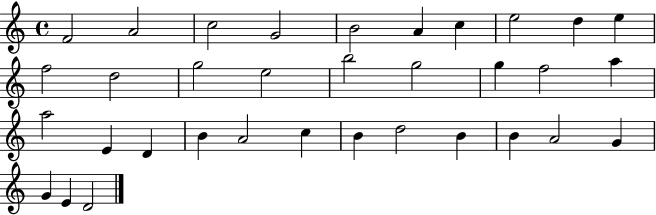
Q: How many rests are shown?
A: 0